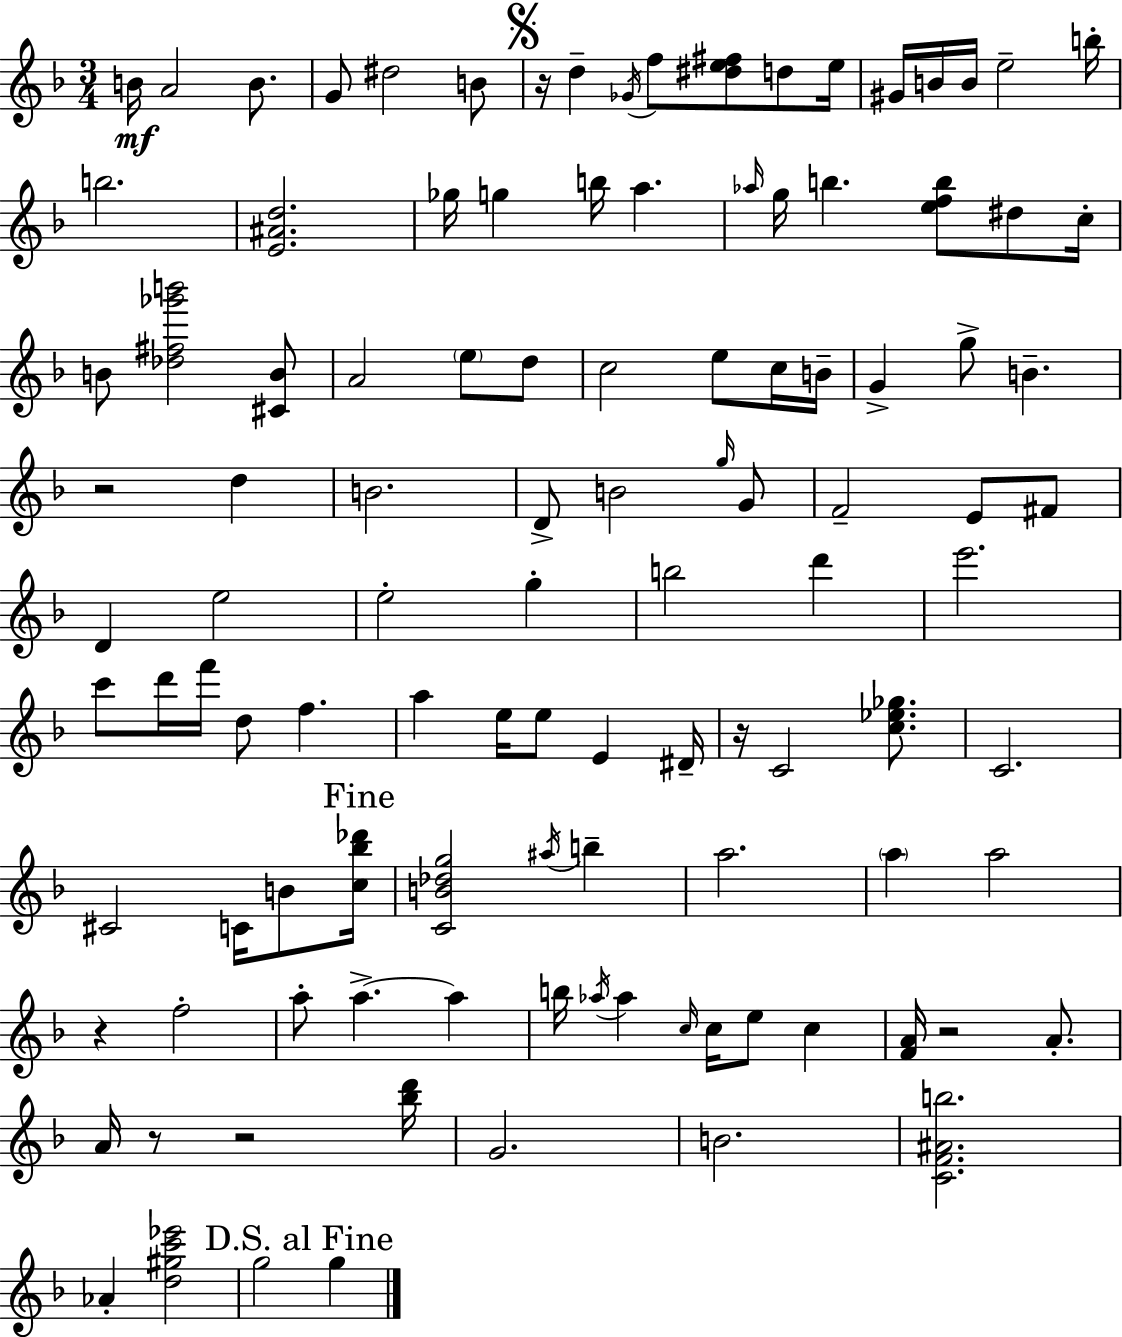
X:1
T:
M:3/4
L:1/8
K:Dm
!mf!=B/2 A4 =B3/2 | G ^d4 =B !segno!| z/2 !tenuto!d2 {/_G/2} f [^de^f] =d e/2 | ^G/2 =B/2 =B/2 !tenuto!e4 .=b/2 |
=b6 | [E^Ad]6 | _g/2 =g2 =b/2 a3 | {_a/2} g/2 =b3 [ef=b] ^d .c/2 |
=B [_d^f_g'=b']4 [^C=B] | A4 e d | c4 e c/2 !tenuto!=B/2 | !accent!G2 !accent!g !tenuto!=B3 |
z4 d2 | =B6 | !accent!D =B4 {g/2} G | !tenuto!F4 E ^F |
D2 e4 | .e4 .g2 | =b4 d'2 | e'6 |
c' d'/2 f'/2 d f3 | a2 e/2 e E2 !tenuto!^D/2 | z/2 C4 [c_e_g]3/2 | C6 |
^C4 =C/2 =B [=c_b_d']/2 "^Fine"| [C=B_dg]4 {/^a/2} !tenuto!=b2 | a6 | a2 a4 |
z2 .f4 | .a !accent!a3- a2 | =b/2 {/_a/2} _a2 {c/2} c/2 e c2 | [FA]/2 z4 .A3/2 |
A/2 z z4 [bd']/2 | G6 | =B6 | [CF^A=b]6 |
._A2 [d^gc'_e']4 | g4 g2 "^D.S. al Fine"|]